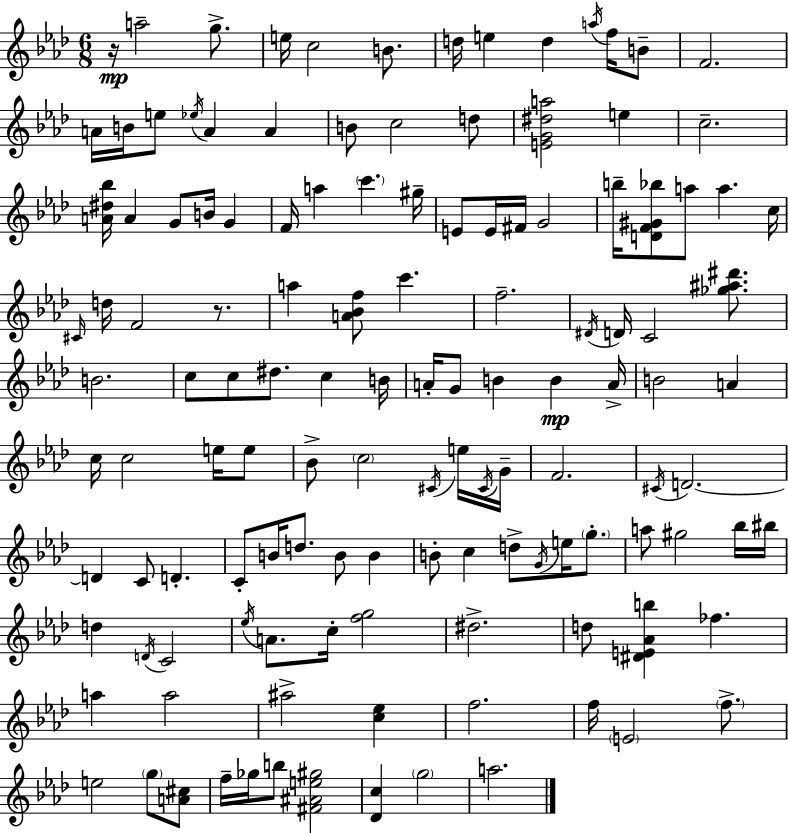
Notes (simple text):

R/s A5/h G5/e. E5/s C5/h B4/e. D5/s E5/q D5/q {A5/s} F5/s B4/e F4/h. A4/s B4/s E5/e {Eb5/s} A4/q A4/q B4/e C5/h D5/e [E4,G4,D#5,A5]/h E5/q C5/h. [A4,D#5,Bb5]/s A4/q G4/e B4/s G4/q F4/s A5/q C6/q. G#5/s E4/e E4/s F#4/s G4/h B5/s [D4,F4,G#4,Bb5]/e A5/e A5/q. C5/s {C#4/s} D5/s F4/h R/e. A5/q [A4,Bb4,F5]/e C6/q. F5/h. {D#4/s} D4/s C4/h [Gb5,A#5,D#6]/e. B4/h. C5/e C5/e D#5/e. C5/q B4/s A4/s G4/e B4/q B4/q A4/s B4/h A4/q C5/s C5/h E5/s E5/e Bb4/e C5/h {C#4/s} E5/s {C#4/s} G4/s F4/h. {C#4/s} D4/h. D4/q C4/e D4/q. C4/e B4/s D5/e. B4/e B4/q B4/e C5/q D5/e {G4/s} E5/s G5/e. A5/e G#5/h Bb5/s B#5/s D5/q {D4/s} C4/h {Eb5/s} A4/e. C5/s [F5,G5]/h D#5/h. D5/e [D#4,E4,Ab4,B5]/q Fb5/q. A5/q A5/h A#5/h [C5,Eb5]/q F5/h. F5/s E4/h F5/e. E5/h G5/e [A4,C#5]/e F5/s Gb5/s B5/e [F#4,A#4,E5,G#5]/h [Db4,C5]/q G5/h A5/h.